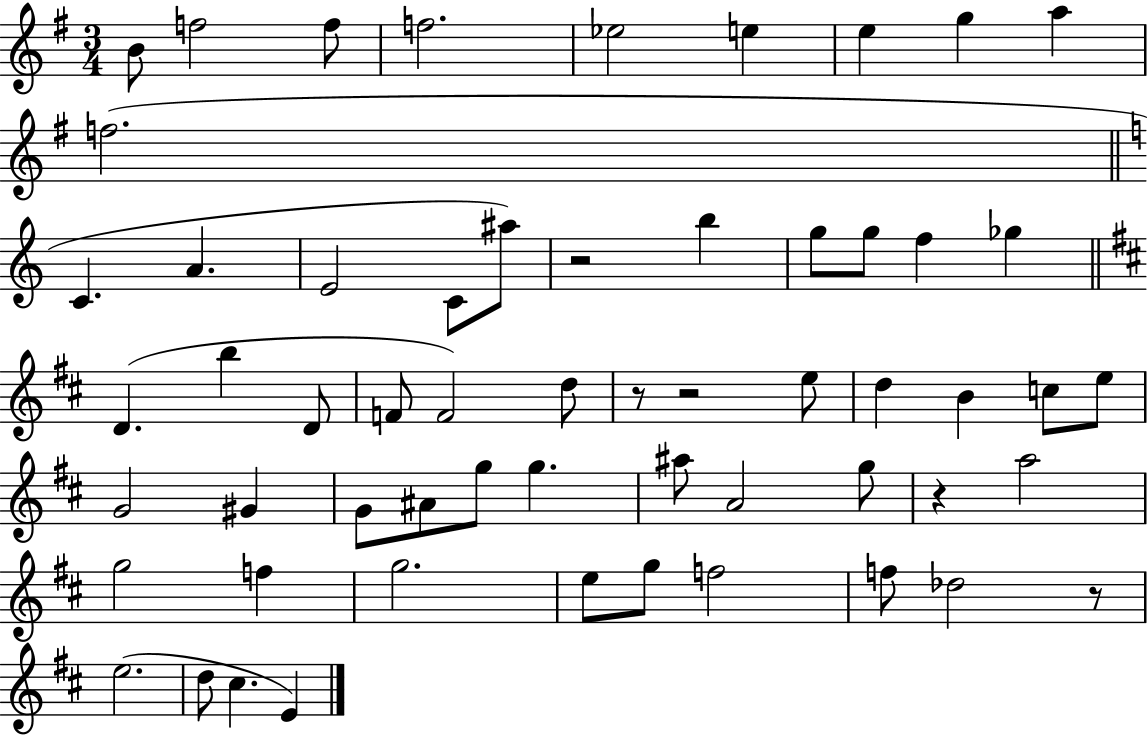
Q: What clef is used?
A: treble